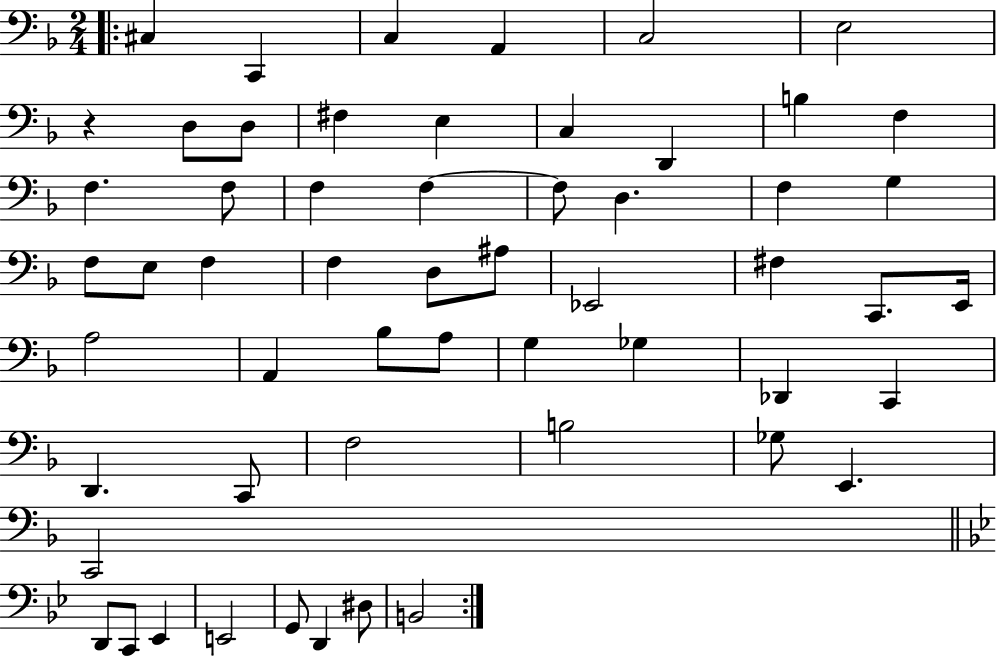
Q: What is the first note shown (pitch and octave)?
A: C#3